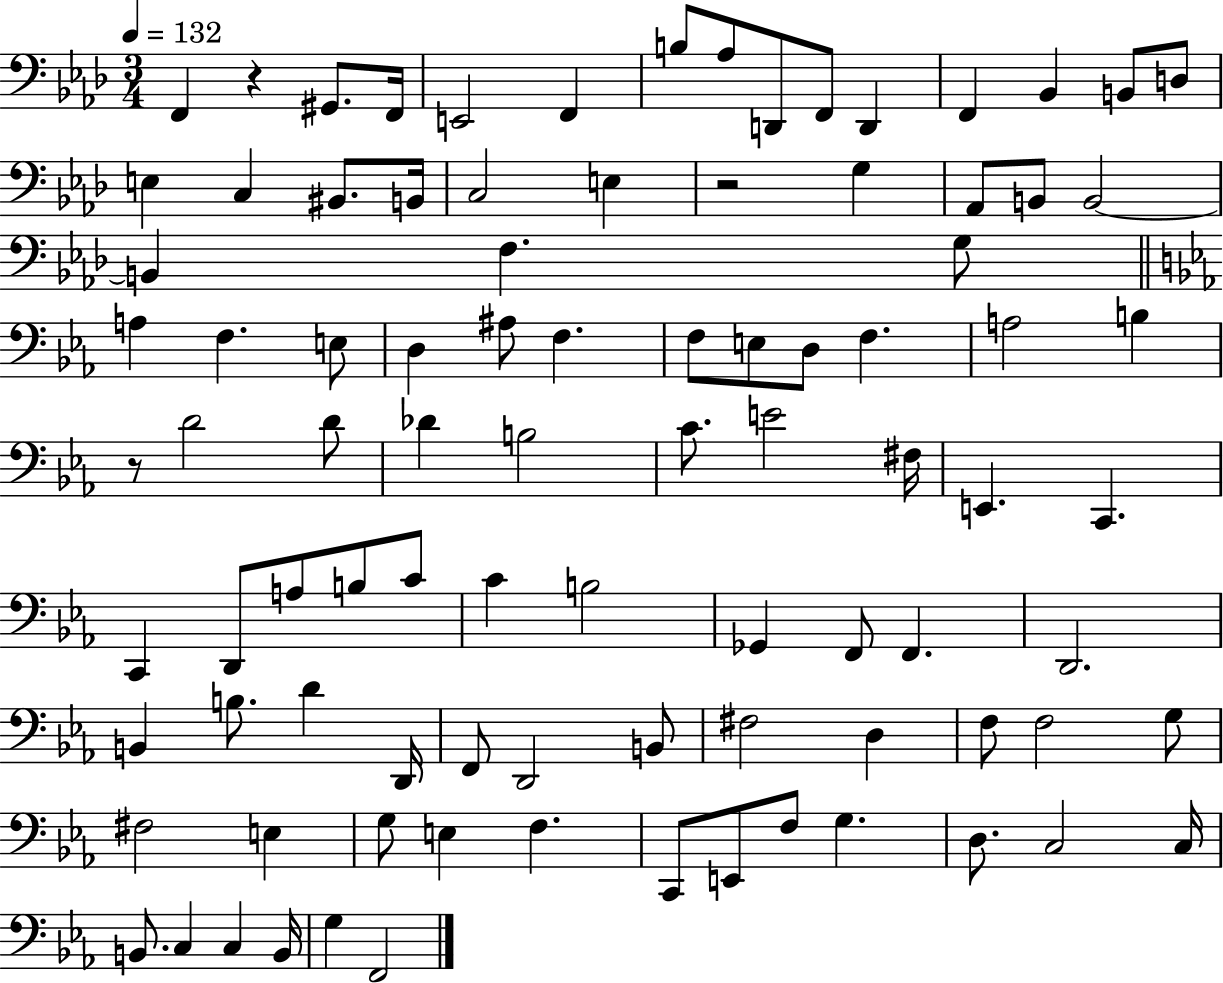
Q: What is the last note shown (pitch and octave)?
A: F2